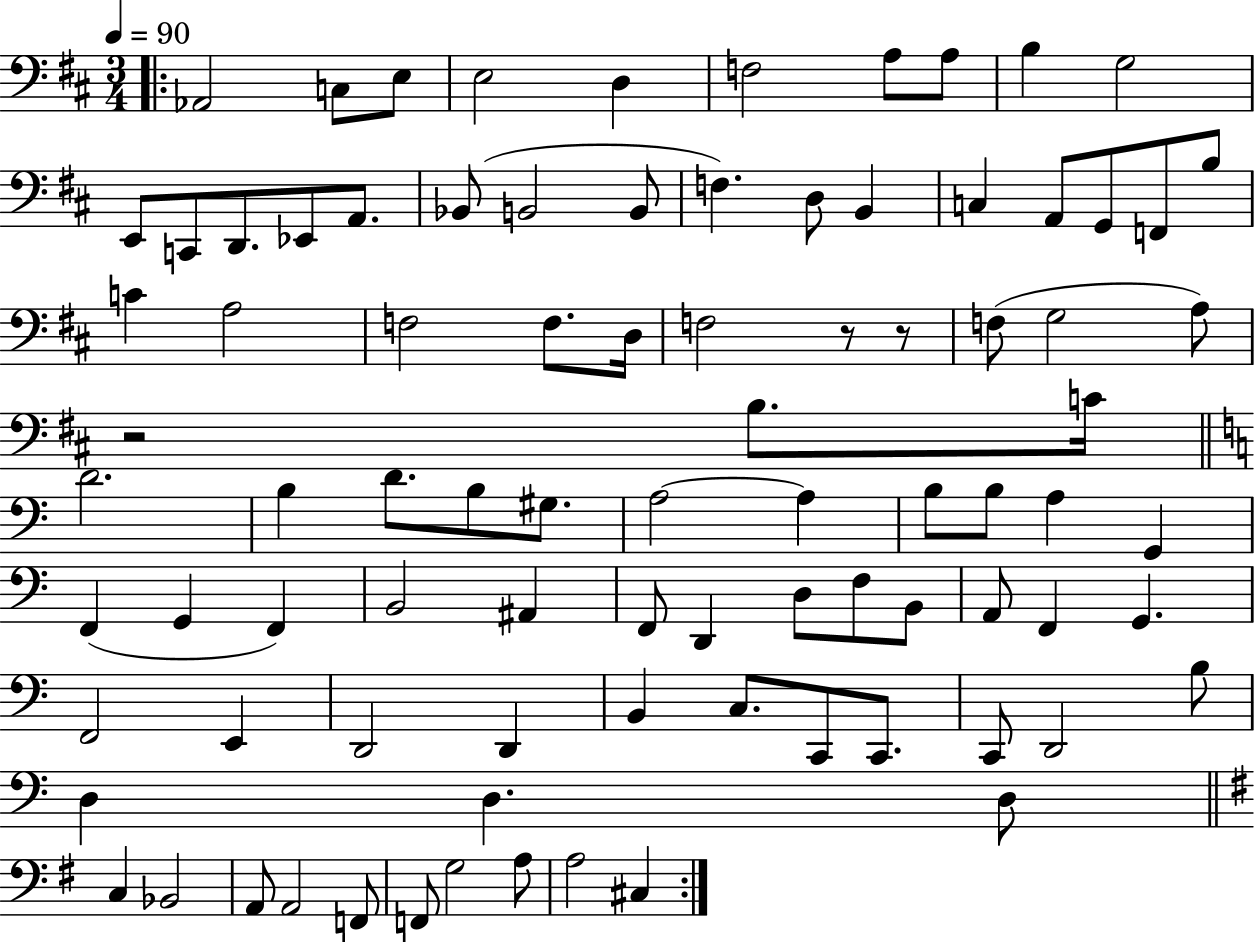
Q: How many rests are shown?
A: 3